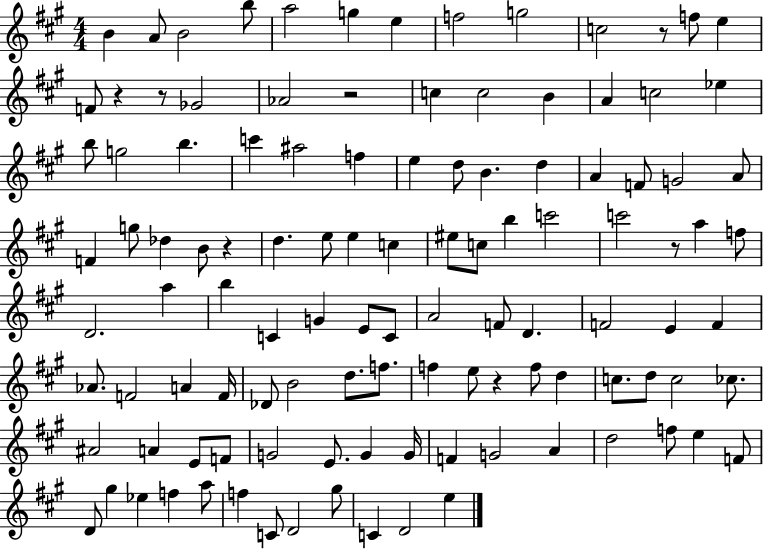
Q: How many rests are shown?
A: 7